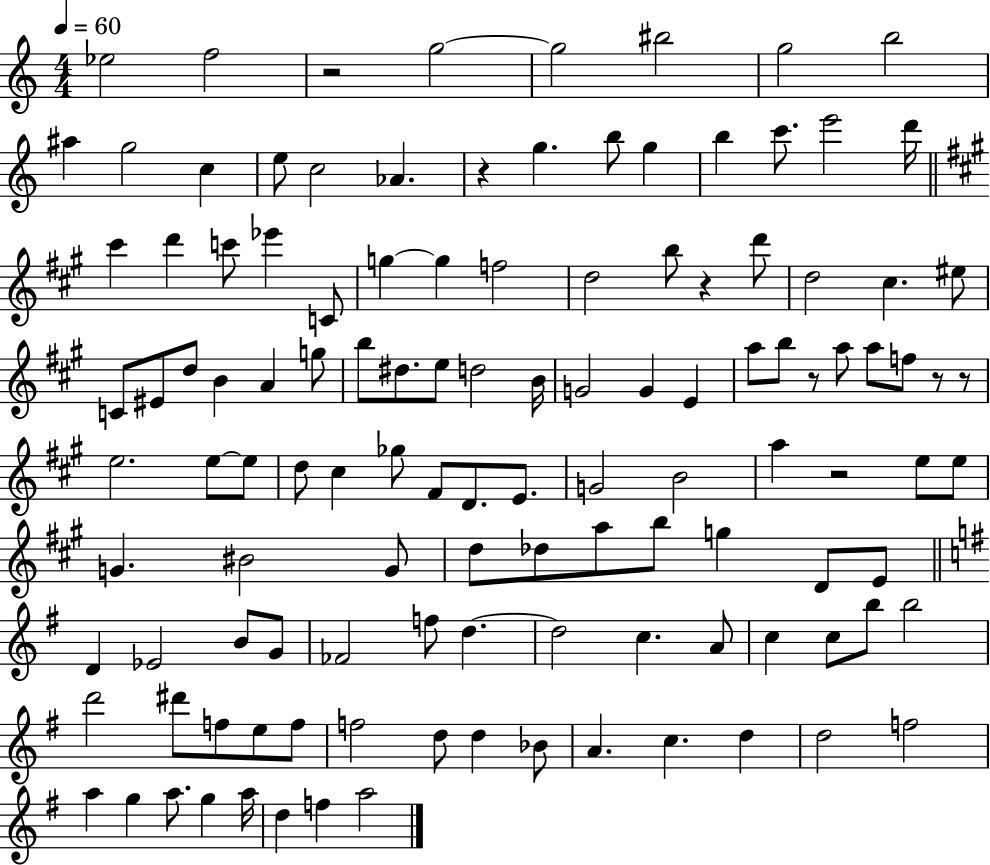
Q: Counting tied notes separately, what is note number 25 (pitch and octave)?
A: C4